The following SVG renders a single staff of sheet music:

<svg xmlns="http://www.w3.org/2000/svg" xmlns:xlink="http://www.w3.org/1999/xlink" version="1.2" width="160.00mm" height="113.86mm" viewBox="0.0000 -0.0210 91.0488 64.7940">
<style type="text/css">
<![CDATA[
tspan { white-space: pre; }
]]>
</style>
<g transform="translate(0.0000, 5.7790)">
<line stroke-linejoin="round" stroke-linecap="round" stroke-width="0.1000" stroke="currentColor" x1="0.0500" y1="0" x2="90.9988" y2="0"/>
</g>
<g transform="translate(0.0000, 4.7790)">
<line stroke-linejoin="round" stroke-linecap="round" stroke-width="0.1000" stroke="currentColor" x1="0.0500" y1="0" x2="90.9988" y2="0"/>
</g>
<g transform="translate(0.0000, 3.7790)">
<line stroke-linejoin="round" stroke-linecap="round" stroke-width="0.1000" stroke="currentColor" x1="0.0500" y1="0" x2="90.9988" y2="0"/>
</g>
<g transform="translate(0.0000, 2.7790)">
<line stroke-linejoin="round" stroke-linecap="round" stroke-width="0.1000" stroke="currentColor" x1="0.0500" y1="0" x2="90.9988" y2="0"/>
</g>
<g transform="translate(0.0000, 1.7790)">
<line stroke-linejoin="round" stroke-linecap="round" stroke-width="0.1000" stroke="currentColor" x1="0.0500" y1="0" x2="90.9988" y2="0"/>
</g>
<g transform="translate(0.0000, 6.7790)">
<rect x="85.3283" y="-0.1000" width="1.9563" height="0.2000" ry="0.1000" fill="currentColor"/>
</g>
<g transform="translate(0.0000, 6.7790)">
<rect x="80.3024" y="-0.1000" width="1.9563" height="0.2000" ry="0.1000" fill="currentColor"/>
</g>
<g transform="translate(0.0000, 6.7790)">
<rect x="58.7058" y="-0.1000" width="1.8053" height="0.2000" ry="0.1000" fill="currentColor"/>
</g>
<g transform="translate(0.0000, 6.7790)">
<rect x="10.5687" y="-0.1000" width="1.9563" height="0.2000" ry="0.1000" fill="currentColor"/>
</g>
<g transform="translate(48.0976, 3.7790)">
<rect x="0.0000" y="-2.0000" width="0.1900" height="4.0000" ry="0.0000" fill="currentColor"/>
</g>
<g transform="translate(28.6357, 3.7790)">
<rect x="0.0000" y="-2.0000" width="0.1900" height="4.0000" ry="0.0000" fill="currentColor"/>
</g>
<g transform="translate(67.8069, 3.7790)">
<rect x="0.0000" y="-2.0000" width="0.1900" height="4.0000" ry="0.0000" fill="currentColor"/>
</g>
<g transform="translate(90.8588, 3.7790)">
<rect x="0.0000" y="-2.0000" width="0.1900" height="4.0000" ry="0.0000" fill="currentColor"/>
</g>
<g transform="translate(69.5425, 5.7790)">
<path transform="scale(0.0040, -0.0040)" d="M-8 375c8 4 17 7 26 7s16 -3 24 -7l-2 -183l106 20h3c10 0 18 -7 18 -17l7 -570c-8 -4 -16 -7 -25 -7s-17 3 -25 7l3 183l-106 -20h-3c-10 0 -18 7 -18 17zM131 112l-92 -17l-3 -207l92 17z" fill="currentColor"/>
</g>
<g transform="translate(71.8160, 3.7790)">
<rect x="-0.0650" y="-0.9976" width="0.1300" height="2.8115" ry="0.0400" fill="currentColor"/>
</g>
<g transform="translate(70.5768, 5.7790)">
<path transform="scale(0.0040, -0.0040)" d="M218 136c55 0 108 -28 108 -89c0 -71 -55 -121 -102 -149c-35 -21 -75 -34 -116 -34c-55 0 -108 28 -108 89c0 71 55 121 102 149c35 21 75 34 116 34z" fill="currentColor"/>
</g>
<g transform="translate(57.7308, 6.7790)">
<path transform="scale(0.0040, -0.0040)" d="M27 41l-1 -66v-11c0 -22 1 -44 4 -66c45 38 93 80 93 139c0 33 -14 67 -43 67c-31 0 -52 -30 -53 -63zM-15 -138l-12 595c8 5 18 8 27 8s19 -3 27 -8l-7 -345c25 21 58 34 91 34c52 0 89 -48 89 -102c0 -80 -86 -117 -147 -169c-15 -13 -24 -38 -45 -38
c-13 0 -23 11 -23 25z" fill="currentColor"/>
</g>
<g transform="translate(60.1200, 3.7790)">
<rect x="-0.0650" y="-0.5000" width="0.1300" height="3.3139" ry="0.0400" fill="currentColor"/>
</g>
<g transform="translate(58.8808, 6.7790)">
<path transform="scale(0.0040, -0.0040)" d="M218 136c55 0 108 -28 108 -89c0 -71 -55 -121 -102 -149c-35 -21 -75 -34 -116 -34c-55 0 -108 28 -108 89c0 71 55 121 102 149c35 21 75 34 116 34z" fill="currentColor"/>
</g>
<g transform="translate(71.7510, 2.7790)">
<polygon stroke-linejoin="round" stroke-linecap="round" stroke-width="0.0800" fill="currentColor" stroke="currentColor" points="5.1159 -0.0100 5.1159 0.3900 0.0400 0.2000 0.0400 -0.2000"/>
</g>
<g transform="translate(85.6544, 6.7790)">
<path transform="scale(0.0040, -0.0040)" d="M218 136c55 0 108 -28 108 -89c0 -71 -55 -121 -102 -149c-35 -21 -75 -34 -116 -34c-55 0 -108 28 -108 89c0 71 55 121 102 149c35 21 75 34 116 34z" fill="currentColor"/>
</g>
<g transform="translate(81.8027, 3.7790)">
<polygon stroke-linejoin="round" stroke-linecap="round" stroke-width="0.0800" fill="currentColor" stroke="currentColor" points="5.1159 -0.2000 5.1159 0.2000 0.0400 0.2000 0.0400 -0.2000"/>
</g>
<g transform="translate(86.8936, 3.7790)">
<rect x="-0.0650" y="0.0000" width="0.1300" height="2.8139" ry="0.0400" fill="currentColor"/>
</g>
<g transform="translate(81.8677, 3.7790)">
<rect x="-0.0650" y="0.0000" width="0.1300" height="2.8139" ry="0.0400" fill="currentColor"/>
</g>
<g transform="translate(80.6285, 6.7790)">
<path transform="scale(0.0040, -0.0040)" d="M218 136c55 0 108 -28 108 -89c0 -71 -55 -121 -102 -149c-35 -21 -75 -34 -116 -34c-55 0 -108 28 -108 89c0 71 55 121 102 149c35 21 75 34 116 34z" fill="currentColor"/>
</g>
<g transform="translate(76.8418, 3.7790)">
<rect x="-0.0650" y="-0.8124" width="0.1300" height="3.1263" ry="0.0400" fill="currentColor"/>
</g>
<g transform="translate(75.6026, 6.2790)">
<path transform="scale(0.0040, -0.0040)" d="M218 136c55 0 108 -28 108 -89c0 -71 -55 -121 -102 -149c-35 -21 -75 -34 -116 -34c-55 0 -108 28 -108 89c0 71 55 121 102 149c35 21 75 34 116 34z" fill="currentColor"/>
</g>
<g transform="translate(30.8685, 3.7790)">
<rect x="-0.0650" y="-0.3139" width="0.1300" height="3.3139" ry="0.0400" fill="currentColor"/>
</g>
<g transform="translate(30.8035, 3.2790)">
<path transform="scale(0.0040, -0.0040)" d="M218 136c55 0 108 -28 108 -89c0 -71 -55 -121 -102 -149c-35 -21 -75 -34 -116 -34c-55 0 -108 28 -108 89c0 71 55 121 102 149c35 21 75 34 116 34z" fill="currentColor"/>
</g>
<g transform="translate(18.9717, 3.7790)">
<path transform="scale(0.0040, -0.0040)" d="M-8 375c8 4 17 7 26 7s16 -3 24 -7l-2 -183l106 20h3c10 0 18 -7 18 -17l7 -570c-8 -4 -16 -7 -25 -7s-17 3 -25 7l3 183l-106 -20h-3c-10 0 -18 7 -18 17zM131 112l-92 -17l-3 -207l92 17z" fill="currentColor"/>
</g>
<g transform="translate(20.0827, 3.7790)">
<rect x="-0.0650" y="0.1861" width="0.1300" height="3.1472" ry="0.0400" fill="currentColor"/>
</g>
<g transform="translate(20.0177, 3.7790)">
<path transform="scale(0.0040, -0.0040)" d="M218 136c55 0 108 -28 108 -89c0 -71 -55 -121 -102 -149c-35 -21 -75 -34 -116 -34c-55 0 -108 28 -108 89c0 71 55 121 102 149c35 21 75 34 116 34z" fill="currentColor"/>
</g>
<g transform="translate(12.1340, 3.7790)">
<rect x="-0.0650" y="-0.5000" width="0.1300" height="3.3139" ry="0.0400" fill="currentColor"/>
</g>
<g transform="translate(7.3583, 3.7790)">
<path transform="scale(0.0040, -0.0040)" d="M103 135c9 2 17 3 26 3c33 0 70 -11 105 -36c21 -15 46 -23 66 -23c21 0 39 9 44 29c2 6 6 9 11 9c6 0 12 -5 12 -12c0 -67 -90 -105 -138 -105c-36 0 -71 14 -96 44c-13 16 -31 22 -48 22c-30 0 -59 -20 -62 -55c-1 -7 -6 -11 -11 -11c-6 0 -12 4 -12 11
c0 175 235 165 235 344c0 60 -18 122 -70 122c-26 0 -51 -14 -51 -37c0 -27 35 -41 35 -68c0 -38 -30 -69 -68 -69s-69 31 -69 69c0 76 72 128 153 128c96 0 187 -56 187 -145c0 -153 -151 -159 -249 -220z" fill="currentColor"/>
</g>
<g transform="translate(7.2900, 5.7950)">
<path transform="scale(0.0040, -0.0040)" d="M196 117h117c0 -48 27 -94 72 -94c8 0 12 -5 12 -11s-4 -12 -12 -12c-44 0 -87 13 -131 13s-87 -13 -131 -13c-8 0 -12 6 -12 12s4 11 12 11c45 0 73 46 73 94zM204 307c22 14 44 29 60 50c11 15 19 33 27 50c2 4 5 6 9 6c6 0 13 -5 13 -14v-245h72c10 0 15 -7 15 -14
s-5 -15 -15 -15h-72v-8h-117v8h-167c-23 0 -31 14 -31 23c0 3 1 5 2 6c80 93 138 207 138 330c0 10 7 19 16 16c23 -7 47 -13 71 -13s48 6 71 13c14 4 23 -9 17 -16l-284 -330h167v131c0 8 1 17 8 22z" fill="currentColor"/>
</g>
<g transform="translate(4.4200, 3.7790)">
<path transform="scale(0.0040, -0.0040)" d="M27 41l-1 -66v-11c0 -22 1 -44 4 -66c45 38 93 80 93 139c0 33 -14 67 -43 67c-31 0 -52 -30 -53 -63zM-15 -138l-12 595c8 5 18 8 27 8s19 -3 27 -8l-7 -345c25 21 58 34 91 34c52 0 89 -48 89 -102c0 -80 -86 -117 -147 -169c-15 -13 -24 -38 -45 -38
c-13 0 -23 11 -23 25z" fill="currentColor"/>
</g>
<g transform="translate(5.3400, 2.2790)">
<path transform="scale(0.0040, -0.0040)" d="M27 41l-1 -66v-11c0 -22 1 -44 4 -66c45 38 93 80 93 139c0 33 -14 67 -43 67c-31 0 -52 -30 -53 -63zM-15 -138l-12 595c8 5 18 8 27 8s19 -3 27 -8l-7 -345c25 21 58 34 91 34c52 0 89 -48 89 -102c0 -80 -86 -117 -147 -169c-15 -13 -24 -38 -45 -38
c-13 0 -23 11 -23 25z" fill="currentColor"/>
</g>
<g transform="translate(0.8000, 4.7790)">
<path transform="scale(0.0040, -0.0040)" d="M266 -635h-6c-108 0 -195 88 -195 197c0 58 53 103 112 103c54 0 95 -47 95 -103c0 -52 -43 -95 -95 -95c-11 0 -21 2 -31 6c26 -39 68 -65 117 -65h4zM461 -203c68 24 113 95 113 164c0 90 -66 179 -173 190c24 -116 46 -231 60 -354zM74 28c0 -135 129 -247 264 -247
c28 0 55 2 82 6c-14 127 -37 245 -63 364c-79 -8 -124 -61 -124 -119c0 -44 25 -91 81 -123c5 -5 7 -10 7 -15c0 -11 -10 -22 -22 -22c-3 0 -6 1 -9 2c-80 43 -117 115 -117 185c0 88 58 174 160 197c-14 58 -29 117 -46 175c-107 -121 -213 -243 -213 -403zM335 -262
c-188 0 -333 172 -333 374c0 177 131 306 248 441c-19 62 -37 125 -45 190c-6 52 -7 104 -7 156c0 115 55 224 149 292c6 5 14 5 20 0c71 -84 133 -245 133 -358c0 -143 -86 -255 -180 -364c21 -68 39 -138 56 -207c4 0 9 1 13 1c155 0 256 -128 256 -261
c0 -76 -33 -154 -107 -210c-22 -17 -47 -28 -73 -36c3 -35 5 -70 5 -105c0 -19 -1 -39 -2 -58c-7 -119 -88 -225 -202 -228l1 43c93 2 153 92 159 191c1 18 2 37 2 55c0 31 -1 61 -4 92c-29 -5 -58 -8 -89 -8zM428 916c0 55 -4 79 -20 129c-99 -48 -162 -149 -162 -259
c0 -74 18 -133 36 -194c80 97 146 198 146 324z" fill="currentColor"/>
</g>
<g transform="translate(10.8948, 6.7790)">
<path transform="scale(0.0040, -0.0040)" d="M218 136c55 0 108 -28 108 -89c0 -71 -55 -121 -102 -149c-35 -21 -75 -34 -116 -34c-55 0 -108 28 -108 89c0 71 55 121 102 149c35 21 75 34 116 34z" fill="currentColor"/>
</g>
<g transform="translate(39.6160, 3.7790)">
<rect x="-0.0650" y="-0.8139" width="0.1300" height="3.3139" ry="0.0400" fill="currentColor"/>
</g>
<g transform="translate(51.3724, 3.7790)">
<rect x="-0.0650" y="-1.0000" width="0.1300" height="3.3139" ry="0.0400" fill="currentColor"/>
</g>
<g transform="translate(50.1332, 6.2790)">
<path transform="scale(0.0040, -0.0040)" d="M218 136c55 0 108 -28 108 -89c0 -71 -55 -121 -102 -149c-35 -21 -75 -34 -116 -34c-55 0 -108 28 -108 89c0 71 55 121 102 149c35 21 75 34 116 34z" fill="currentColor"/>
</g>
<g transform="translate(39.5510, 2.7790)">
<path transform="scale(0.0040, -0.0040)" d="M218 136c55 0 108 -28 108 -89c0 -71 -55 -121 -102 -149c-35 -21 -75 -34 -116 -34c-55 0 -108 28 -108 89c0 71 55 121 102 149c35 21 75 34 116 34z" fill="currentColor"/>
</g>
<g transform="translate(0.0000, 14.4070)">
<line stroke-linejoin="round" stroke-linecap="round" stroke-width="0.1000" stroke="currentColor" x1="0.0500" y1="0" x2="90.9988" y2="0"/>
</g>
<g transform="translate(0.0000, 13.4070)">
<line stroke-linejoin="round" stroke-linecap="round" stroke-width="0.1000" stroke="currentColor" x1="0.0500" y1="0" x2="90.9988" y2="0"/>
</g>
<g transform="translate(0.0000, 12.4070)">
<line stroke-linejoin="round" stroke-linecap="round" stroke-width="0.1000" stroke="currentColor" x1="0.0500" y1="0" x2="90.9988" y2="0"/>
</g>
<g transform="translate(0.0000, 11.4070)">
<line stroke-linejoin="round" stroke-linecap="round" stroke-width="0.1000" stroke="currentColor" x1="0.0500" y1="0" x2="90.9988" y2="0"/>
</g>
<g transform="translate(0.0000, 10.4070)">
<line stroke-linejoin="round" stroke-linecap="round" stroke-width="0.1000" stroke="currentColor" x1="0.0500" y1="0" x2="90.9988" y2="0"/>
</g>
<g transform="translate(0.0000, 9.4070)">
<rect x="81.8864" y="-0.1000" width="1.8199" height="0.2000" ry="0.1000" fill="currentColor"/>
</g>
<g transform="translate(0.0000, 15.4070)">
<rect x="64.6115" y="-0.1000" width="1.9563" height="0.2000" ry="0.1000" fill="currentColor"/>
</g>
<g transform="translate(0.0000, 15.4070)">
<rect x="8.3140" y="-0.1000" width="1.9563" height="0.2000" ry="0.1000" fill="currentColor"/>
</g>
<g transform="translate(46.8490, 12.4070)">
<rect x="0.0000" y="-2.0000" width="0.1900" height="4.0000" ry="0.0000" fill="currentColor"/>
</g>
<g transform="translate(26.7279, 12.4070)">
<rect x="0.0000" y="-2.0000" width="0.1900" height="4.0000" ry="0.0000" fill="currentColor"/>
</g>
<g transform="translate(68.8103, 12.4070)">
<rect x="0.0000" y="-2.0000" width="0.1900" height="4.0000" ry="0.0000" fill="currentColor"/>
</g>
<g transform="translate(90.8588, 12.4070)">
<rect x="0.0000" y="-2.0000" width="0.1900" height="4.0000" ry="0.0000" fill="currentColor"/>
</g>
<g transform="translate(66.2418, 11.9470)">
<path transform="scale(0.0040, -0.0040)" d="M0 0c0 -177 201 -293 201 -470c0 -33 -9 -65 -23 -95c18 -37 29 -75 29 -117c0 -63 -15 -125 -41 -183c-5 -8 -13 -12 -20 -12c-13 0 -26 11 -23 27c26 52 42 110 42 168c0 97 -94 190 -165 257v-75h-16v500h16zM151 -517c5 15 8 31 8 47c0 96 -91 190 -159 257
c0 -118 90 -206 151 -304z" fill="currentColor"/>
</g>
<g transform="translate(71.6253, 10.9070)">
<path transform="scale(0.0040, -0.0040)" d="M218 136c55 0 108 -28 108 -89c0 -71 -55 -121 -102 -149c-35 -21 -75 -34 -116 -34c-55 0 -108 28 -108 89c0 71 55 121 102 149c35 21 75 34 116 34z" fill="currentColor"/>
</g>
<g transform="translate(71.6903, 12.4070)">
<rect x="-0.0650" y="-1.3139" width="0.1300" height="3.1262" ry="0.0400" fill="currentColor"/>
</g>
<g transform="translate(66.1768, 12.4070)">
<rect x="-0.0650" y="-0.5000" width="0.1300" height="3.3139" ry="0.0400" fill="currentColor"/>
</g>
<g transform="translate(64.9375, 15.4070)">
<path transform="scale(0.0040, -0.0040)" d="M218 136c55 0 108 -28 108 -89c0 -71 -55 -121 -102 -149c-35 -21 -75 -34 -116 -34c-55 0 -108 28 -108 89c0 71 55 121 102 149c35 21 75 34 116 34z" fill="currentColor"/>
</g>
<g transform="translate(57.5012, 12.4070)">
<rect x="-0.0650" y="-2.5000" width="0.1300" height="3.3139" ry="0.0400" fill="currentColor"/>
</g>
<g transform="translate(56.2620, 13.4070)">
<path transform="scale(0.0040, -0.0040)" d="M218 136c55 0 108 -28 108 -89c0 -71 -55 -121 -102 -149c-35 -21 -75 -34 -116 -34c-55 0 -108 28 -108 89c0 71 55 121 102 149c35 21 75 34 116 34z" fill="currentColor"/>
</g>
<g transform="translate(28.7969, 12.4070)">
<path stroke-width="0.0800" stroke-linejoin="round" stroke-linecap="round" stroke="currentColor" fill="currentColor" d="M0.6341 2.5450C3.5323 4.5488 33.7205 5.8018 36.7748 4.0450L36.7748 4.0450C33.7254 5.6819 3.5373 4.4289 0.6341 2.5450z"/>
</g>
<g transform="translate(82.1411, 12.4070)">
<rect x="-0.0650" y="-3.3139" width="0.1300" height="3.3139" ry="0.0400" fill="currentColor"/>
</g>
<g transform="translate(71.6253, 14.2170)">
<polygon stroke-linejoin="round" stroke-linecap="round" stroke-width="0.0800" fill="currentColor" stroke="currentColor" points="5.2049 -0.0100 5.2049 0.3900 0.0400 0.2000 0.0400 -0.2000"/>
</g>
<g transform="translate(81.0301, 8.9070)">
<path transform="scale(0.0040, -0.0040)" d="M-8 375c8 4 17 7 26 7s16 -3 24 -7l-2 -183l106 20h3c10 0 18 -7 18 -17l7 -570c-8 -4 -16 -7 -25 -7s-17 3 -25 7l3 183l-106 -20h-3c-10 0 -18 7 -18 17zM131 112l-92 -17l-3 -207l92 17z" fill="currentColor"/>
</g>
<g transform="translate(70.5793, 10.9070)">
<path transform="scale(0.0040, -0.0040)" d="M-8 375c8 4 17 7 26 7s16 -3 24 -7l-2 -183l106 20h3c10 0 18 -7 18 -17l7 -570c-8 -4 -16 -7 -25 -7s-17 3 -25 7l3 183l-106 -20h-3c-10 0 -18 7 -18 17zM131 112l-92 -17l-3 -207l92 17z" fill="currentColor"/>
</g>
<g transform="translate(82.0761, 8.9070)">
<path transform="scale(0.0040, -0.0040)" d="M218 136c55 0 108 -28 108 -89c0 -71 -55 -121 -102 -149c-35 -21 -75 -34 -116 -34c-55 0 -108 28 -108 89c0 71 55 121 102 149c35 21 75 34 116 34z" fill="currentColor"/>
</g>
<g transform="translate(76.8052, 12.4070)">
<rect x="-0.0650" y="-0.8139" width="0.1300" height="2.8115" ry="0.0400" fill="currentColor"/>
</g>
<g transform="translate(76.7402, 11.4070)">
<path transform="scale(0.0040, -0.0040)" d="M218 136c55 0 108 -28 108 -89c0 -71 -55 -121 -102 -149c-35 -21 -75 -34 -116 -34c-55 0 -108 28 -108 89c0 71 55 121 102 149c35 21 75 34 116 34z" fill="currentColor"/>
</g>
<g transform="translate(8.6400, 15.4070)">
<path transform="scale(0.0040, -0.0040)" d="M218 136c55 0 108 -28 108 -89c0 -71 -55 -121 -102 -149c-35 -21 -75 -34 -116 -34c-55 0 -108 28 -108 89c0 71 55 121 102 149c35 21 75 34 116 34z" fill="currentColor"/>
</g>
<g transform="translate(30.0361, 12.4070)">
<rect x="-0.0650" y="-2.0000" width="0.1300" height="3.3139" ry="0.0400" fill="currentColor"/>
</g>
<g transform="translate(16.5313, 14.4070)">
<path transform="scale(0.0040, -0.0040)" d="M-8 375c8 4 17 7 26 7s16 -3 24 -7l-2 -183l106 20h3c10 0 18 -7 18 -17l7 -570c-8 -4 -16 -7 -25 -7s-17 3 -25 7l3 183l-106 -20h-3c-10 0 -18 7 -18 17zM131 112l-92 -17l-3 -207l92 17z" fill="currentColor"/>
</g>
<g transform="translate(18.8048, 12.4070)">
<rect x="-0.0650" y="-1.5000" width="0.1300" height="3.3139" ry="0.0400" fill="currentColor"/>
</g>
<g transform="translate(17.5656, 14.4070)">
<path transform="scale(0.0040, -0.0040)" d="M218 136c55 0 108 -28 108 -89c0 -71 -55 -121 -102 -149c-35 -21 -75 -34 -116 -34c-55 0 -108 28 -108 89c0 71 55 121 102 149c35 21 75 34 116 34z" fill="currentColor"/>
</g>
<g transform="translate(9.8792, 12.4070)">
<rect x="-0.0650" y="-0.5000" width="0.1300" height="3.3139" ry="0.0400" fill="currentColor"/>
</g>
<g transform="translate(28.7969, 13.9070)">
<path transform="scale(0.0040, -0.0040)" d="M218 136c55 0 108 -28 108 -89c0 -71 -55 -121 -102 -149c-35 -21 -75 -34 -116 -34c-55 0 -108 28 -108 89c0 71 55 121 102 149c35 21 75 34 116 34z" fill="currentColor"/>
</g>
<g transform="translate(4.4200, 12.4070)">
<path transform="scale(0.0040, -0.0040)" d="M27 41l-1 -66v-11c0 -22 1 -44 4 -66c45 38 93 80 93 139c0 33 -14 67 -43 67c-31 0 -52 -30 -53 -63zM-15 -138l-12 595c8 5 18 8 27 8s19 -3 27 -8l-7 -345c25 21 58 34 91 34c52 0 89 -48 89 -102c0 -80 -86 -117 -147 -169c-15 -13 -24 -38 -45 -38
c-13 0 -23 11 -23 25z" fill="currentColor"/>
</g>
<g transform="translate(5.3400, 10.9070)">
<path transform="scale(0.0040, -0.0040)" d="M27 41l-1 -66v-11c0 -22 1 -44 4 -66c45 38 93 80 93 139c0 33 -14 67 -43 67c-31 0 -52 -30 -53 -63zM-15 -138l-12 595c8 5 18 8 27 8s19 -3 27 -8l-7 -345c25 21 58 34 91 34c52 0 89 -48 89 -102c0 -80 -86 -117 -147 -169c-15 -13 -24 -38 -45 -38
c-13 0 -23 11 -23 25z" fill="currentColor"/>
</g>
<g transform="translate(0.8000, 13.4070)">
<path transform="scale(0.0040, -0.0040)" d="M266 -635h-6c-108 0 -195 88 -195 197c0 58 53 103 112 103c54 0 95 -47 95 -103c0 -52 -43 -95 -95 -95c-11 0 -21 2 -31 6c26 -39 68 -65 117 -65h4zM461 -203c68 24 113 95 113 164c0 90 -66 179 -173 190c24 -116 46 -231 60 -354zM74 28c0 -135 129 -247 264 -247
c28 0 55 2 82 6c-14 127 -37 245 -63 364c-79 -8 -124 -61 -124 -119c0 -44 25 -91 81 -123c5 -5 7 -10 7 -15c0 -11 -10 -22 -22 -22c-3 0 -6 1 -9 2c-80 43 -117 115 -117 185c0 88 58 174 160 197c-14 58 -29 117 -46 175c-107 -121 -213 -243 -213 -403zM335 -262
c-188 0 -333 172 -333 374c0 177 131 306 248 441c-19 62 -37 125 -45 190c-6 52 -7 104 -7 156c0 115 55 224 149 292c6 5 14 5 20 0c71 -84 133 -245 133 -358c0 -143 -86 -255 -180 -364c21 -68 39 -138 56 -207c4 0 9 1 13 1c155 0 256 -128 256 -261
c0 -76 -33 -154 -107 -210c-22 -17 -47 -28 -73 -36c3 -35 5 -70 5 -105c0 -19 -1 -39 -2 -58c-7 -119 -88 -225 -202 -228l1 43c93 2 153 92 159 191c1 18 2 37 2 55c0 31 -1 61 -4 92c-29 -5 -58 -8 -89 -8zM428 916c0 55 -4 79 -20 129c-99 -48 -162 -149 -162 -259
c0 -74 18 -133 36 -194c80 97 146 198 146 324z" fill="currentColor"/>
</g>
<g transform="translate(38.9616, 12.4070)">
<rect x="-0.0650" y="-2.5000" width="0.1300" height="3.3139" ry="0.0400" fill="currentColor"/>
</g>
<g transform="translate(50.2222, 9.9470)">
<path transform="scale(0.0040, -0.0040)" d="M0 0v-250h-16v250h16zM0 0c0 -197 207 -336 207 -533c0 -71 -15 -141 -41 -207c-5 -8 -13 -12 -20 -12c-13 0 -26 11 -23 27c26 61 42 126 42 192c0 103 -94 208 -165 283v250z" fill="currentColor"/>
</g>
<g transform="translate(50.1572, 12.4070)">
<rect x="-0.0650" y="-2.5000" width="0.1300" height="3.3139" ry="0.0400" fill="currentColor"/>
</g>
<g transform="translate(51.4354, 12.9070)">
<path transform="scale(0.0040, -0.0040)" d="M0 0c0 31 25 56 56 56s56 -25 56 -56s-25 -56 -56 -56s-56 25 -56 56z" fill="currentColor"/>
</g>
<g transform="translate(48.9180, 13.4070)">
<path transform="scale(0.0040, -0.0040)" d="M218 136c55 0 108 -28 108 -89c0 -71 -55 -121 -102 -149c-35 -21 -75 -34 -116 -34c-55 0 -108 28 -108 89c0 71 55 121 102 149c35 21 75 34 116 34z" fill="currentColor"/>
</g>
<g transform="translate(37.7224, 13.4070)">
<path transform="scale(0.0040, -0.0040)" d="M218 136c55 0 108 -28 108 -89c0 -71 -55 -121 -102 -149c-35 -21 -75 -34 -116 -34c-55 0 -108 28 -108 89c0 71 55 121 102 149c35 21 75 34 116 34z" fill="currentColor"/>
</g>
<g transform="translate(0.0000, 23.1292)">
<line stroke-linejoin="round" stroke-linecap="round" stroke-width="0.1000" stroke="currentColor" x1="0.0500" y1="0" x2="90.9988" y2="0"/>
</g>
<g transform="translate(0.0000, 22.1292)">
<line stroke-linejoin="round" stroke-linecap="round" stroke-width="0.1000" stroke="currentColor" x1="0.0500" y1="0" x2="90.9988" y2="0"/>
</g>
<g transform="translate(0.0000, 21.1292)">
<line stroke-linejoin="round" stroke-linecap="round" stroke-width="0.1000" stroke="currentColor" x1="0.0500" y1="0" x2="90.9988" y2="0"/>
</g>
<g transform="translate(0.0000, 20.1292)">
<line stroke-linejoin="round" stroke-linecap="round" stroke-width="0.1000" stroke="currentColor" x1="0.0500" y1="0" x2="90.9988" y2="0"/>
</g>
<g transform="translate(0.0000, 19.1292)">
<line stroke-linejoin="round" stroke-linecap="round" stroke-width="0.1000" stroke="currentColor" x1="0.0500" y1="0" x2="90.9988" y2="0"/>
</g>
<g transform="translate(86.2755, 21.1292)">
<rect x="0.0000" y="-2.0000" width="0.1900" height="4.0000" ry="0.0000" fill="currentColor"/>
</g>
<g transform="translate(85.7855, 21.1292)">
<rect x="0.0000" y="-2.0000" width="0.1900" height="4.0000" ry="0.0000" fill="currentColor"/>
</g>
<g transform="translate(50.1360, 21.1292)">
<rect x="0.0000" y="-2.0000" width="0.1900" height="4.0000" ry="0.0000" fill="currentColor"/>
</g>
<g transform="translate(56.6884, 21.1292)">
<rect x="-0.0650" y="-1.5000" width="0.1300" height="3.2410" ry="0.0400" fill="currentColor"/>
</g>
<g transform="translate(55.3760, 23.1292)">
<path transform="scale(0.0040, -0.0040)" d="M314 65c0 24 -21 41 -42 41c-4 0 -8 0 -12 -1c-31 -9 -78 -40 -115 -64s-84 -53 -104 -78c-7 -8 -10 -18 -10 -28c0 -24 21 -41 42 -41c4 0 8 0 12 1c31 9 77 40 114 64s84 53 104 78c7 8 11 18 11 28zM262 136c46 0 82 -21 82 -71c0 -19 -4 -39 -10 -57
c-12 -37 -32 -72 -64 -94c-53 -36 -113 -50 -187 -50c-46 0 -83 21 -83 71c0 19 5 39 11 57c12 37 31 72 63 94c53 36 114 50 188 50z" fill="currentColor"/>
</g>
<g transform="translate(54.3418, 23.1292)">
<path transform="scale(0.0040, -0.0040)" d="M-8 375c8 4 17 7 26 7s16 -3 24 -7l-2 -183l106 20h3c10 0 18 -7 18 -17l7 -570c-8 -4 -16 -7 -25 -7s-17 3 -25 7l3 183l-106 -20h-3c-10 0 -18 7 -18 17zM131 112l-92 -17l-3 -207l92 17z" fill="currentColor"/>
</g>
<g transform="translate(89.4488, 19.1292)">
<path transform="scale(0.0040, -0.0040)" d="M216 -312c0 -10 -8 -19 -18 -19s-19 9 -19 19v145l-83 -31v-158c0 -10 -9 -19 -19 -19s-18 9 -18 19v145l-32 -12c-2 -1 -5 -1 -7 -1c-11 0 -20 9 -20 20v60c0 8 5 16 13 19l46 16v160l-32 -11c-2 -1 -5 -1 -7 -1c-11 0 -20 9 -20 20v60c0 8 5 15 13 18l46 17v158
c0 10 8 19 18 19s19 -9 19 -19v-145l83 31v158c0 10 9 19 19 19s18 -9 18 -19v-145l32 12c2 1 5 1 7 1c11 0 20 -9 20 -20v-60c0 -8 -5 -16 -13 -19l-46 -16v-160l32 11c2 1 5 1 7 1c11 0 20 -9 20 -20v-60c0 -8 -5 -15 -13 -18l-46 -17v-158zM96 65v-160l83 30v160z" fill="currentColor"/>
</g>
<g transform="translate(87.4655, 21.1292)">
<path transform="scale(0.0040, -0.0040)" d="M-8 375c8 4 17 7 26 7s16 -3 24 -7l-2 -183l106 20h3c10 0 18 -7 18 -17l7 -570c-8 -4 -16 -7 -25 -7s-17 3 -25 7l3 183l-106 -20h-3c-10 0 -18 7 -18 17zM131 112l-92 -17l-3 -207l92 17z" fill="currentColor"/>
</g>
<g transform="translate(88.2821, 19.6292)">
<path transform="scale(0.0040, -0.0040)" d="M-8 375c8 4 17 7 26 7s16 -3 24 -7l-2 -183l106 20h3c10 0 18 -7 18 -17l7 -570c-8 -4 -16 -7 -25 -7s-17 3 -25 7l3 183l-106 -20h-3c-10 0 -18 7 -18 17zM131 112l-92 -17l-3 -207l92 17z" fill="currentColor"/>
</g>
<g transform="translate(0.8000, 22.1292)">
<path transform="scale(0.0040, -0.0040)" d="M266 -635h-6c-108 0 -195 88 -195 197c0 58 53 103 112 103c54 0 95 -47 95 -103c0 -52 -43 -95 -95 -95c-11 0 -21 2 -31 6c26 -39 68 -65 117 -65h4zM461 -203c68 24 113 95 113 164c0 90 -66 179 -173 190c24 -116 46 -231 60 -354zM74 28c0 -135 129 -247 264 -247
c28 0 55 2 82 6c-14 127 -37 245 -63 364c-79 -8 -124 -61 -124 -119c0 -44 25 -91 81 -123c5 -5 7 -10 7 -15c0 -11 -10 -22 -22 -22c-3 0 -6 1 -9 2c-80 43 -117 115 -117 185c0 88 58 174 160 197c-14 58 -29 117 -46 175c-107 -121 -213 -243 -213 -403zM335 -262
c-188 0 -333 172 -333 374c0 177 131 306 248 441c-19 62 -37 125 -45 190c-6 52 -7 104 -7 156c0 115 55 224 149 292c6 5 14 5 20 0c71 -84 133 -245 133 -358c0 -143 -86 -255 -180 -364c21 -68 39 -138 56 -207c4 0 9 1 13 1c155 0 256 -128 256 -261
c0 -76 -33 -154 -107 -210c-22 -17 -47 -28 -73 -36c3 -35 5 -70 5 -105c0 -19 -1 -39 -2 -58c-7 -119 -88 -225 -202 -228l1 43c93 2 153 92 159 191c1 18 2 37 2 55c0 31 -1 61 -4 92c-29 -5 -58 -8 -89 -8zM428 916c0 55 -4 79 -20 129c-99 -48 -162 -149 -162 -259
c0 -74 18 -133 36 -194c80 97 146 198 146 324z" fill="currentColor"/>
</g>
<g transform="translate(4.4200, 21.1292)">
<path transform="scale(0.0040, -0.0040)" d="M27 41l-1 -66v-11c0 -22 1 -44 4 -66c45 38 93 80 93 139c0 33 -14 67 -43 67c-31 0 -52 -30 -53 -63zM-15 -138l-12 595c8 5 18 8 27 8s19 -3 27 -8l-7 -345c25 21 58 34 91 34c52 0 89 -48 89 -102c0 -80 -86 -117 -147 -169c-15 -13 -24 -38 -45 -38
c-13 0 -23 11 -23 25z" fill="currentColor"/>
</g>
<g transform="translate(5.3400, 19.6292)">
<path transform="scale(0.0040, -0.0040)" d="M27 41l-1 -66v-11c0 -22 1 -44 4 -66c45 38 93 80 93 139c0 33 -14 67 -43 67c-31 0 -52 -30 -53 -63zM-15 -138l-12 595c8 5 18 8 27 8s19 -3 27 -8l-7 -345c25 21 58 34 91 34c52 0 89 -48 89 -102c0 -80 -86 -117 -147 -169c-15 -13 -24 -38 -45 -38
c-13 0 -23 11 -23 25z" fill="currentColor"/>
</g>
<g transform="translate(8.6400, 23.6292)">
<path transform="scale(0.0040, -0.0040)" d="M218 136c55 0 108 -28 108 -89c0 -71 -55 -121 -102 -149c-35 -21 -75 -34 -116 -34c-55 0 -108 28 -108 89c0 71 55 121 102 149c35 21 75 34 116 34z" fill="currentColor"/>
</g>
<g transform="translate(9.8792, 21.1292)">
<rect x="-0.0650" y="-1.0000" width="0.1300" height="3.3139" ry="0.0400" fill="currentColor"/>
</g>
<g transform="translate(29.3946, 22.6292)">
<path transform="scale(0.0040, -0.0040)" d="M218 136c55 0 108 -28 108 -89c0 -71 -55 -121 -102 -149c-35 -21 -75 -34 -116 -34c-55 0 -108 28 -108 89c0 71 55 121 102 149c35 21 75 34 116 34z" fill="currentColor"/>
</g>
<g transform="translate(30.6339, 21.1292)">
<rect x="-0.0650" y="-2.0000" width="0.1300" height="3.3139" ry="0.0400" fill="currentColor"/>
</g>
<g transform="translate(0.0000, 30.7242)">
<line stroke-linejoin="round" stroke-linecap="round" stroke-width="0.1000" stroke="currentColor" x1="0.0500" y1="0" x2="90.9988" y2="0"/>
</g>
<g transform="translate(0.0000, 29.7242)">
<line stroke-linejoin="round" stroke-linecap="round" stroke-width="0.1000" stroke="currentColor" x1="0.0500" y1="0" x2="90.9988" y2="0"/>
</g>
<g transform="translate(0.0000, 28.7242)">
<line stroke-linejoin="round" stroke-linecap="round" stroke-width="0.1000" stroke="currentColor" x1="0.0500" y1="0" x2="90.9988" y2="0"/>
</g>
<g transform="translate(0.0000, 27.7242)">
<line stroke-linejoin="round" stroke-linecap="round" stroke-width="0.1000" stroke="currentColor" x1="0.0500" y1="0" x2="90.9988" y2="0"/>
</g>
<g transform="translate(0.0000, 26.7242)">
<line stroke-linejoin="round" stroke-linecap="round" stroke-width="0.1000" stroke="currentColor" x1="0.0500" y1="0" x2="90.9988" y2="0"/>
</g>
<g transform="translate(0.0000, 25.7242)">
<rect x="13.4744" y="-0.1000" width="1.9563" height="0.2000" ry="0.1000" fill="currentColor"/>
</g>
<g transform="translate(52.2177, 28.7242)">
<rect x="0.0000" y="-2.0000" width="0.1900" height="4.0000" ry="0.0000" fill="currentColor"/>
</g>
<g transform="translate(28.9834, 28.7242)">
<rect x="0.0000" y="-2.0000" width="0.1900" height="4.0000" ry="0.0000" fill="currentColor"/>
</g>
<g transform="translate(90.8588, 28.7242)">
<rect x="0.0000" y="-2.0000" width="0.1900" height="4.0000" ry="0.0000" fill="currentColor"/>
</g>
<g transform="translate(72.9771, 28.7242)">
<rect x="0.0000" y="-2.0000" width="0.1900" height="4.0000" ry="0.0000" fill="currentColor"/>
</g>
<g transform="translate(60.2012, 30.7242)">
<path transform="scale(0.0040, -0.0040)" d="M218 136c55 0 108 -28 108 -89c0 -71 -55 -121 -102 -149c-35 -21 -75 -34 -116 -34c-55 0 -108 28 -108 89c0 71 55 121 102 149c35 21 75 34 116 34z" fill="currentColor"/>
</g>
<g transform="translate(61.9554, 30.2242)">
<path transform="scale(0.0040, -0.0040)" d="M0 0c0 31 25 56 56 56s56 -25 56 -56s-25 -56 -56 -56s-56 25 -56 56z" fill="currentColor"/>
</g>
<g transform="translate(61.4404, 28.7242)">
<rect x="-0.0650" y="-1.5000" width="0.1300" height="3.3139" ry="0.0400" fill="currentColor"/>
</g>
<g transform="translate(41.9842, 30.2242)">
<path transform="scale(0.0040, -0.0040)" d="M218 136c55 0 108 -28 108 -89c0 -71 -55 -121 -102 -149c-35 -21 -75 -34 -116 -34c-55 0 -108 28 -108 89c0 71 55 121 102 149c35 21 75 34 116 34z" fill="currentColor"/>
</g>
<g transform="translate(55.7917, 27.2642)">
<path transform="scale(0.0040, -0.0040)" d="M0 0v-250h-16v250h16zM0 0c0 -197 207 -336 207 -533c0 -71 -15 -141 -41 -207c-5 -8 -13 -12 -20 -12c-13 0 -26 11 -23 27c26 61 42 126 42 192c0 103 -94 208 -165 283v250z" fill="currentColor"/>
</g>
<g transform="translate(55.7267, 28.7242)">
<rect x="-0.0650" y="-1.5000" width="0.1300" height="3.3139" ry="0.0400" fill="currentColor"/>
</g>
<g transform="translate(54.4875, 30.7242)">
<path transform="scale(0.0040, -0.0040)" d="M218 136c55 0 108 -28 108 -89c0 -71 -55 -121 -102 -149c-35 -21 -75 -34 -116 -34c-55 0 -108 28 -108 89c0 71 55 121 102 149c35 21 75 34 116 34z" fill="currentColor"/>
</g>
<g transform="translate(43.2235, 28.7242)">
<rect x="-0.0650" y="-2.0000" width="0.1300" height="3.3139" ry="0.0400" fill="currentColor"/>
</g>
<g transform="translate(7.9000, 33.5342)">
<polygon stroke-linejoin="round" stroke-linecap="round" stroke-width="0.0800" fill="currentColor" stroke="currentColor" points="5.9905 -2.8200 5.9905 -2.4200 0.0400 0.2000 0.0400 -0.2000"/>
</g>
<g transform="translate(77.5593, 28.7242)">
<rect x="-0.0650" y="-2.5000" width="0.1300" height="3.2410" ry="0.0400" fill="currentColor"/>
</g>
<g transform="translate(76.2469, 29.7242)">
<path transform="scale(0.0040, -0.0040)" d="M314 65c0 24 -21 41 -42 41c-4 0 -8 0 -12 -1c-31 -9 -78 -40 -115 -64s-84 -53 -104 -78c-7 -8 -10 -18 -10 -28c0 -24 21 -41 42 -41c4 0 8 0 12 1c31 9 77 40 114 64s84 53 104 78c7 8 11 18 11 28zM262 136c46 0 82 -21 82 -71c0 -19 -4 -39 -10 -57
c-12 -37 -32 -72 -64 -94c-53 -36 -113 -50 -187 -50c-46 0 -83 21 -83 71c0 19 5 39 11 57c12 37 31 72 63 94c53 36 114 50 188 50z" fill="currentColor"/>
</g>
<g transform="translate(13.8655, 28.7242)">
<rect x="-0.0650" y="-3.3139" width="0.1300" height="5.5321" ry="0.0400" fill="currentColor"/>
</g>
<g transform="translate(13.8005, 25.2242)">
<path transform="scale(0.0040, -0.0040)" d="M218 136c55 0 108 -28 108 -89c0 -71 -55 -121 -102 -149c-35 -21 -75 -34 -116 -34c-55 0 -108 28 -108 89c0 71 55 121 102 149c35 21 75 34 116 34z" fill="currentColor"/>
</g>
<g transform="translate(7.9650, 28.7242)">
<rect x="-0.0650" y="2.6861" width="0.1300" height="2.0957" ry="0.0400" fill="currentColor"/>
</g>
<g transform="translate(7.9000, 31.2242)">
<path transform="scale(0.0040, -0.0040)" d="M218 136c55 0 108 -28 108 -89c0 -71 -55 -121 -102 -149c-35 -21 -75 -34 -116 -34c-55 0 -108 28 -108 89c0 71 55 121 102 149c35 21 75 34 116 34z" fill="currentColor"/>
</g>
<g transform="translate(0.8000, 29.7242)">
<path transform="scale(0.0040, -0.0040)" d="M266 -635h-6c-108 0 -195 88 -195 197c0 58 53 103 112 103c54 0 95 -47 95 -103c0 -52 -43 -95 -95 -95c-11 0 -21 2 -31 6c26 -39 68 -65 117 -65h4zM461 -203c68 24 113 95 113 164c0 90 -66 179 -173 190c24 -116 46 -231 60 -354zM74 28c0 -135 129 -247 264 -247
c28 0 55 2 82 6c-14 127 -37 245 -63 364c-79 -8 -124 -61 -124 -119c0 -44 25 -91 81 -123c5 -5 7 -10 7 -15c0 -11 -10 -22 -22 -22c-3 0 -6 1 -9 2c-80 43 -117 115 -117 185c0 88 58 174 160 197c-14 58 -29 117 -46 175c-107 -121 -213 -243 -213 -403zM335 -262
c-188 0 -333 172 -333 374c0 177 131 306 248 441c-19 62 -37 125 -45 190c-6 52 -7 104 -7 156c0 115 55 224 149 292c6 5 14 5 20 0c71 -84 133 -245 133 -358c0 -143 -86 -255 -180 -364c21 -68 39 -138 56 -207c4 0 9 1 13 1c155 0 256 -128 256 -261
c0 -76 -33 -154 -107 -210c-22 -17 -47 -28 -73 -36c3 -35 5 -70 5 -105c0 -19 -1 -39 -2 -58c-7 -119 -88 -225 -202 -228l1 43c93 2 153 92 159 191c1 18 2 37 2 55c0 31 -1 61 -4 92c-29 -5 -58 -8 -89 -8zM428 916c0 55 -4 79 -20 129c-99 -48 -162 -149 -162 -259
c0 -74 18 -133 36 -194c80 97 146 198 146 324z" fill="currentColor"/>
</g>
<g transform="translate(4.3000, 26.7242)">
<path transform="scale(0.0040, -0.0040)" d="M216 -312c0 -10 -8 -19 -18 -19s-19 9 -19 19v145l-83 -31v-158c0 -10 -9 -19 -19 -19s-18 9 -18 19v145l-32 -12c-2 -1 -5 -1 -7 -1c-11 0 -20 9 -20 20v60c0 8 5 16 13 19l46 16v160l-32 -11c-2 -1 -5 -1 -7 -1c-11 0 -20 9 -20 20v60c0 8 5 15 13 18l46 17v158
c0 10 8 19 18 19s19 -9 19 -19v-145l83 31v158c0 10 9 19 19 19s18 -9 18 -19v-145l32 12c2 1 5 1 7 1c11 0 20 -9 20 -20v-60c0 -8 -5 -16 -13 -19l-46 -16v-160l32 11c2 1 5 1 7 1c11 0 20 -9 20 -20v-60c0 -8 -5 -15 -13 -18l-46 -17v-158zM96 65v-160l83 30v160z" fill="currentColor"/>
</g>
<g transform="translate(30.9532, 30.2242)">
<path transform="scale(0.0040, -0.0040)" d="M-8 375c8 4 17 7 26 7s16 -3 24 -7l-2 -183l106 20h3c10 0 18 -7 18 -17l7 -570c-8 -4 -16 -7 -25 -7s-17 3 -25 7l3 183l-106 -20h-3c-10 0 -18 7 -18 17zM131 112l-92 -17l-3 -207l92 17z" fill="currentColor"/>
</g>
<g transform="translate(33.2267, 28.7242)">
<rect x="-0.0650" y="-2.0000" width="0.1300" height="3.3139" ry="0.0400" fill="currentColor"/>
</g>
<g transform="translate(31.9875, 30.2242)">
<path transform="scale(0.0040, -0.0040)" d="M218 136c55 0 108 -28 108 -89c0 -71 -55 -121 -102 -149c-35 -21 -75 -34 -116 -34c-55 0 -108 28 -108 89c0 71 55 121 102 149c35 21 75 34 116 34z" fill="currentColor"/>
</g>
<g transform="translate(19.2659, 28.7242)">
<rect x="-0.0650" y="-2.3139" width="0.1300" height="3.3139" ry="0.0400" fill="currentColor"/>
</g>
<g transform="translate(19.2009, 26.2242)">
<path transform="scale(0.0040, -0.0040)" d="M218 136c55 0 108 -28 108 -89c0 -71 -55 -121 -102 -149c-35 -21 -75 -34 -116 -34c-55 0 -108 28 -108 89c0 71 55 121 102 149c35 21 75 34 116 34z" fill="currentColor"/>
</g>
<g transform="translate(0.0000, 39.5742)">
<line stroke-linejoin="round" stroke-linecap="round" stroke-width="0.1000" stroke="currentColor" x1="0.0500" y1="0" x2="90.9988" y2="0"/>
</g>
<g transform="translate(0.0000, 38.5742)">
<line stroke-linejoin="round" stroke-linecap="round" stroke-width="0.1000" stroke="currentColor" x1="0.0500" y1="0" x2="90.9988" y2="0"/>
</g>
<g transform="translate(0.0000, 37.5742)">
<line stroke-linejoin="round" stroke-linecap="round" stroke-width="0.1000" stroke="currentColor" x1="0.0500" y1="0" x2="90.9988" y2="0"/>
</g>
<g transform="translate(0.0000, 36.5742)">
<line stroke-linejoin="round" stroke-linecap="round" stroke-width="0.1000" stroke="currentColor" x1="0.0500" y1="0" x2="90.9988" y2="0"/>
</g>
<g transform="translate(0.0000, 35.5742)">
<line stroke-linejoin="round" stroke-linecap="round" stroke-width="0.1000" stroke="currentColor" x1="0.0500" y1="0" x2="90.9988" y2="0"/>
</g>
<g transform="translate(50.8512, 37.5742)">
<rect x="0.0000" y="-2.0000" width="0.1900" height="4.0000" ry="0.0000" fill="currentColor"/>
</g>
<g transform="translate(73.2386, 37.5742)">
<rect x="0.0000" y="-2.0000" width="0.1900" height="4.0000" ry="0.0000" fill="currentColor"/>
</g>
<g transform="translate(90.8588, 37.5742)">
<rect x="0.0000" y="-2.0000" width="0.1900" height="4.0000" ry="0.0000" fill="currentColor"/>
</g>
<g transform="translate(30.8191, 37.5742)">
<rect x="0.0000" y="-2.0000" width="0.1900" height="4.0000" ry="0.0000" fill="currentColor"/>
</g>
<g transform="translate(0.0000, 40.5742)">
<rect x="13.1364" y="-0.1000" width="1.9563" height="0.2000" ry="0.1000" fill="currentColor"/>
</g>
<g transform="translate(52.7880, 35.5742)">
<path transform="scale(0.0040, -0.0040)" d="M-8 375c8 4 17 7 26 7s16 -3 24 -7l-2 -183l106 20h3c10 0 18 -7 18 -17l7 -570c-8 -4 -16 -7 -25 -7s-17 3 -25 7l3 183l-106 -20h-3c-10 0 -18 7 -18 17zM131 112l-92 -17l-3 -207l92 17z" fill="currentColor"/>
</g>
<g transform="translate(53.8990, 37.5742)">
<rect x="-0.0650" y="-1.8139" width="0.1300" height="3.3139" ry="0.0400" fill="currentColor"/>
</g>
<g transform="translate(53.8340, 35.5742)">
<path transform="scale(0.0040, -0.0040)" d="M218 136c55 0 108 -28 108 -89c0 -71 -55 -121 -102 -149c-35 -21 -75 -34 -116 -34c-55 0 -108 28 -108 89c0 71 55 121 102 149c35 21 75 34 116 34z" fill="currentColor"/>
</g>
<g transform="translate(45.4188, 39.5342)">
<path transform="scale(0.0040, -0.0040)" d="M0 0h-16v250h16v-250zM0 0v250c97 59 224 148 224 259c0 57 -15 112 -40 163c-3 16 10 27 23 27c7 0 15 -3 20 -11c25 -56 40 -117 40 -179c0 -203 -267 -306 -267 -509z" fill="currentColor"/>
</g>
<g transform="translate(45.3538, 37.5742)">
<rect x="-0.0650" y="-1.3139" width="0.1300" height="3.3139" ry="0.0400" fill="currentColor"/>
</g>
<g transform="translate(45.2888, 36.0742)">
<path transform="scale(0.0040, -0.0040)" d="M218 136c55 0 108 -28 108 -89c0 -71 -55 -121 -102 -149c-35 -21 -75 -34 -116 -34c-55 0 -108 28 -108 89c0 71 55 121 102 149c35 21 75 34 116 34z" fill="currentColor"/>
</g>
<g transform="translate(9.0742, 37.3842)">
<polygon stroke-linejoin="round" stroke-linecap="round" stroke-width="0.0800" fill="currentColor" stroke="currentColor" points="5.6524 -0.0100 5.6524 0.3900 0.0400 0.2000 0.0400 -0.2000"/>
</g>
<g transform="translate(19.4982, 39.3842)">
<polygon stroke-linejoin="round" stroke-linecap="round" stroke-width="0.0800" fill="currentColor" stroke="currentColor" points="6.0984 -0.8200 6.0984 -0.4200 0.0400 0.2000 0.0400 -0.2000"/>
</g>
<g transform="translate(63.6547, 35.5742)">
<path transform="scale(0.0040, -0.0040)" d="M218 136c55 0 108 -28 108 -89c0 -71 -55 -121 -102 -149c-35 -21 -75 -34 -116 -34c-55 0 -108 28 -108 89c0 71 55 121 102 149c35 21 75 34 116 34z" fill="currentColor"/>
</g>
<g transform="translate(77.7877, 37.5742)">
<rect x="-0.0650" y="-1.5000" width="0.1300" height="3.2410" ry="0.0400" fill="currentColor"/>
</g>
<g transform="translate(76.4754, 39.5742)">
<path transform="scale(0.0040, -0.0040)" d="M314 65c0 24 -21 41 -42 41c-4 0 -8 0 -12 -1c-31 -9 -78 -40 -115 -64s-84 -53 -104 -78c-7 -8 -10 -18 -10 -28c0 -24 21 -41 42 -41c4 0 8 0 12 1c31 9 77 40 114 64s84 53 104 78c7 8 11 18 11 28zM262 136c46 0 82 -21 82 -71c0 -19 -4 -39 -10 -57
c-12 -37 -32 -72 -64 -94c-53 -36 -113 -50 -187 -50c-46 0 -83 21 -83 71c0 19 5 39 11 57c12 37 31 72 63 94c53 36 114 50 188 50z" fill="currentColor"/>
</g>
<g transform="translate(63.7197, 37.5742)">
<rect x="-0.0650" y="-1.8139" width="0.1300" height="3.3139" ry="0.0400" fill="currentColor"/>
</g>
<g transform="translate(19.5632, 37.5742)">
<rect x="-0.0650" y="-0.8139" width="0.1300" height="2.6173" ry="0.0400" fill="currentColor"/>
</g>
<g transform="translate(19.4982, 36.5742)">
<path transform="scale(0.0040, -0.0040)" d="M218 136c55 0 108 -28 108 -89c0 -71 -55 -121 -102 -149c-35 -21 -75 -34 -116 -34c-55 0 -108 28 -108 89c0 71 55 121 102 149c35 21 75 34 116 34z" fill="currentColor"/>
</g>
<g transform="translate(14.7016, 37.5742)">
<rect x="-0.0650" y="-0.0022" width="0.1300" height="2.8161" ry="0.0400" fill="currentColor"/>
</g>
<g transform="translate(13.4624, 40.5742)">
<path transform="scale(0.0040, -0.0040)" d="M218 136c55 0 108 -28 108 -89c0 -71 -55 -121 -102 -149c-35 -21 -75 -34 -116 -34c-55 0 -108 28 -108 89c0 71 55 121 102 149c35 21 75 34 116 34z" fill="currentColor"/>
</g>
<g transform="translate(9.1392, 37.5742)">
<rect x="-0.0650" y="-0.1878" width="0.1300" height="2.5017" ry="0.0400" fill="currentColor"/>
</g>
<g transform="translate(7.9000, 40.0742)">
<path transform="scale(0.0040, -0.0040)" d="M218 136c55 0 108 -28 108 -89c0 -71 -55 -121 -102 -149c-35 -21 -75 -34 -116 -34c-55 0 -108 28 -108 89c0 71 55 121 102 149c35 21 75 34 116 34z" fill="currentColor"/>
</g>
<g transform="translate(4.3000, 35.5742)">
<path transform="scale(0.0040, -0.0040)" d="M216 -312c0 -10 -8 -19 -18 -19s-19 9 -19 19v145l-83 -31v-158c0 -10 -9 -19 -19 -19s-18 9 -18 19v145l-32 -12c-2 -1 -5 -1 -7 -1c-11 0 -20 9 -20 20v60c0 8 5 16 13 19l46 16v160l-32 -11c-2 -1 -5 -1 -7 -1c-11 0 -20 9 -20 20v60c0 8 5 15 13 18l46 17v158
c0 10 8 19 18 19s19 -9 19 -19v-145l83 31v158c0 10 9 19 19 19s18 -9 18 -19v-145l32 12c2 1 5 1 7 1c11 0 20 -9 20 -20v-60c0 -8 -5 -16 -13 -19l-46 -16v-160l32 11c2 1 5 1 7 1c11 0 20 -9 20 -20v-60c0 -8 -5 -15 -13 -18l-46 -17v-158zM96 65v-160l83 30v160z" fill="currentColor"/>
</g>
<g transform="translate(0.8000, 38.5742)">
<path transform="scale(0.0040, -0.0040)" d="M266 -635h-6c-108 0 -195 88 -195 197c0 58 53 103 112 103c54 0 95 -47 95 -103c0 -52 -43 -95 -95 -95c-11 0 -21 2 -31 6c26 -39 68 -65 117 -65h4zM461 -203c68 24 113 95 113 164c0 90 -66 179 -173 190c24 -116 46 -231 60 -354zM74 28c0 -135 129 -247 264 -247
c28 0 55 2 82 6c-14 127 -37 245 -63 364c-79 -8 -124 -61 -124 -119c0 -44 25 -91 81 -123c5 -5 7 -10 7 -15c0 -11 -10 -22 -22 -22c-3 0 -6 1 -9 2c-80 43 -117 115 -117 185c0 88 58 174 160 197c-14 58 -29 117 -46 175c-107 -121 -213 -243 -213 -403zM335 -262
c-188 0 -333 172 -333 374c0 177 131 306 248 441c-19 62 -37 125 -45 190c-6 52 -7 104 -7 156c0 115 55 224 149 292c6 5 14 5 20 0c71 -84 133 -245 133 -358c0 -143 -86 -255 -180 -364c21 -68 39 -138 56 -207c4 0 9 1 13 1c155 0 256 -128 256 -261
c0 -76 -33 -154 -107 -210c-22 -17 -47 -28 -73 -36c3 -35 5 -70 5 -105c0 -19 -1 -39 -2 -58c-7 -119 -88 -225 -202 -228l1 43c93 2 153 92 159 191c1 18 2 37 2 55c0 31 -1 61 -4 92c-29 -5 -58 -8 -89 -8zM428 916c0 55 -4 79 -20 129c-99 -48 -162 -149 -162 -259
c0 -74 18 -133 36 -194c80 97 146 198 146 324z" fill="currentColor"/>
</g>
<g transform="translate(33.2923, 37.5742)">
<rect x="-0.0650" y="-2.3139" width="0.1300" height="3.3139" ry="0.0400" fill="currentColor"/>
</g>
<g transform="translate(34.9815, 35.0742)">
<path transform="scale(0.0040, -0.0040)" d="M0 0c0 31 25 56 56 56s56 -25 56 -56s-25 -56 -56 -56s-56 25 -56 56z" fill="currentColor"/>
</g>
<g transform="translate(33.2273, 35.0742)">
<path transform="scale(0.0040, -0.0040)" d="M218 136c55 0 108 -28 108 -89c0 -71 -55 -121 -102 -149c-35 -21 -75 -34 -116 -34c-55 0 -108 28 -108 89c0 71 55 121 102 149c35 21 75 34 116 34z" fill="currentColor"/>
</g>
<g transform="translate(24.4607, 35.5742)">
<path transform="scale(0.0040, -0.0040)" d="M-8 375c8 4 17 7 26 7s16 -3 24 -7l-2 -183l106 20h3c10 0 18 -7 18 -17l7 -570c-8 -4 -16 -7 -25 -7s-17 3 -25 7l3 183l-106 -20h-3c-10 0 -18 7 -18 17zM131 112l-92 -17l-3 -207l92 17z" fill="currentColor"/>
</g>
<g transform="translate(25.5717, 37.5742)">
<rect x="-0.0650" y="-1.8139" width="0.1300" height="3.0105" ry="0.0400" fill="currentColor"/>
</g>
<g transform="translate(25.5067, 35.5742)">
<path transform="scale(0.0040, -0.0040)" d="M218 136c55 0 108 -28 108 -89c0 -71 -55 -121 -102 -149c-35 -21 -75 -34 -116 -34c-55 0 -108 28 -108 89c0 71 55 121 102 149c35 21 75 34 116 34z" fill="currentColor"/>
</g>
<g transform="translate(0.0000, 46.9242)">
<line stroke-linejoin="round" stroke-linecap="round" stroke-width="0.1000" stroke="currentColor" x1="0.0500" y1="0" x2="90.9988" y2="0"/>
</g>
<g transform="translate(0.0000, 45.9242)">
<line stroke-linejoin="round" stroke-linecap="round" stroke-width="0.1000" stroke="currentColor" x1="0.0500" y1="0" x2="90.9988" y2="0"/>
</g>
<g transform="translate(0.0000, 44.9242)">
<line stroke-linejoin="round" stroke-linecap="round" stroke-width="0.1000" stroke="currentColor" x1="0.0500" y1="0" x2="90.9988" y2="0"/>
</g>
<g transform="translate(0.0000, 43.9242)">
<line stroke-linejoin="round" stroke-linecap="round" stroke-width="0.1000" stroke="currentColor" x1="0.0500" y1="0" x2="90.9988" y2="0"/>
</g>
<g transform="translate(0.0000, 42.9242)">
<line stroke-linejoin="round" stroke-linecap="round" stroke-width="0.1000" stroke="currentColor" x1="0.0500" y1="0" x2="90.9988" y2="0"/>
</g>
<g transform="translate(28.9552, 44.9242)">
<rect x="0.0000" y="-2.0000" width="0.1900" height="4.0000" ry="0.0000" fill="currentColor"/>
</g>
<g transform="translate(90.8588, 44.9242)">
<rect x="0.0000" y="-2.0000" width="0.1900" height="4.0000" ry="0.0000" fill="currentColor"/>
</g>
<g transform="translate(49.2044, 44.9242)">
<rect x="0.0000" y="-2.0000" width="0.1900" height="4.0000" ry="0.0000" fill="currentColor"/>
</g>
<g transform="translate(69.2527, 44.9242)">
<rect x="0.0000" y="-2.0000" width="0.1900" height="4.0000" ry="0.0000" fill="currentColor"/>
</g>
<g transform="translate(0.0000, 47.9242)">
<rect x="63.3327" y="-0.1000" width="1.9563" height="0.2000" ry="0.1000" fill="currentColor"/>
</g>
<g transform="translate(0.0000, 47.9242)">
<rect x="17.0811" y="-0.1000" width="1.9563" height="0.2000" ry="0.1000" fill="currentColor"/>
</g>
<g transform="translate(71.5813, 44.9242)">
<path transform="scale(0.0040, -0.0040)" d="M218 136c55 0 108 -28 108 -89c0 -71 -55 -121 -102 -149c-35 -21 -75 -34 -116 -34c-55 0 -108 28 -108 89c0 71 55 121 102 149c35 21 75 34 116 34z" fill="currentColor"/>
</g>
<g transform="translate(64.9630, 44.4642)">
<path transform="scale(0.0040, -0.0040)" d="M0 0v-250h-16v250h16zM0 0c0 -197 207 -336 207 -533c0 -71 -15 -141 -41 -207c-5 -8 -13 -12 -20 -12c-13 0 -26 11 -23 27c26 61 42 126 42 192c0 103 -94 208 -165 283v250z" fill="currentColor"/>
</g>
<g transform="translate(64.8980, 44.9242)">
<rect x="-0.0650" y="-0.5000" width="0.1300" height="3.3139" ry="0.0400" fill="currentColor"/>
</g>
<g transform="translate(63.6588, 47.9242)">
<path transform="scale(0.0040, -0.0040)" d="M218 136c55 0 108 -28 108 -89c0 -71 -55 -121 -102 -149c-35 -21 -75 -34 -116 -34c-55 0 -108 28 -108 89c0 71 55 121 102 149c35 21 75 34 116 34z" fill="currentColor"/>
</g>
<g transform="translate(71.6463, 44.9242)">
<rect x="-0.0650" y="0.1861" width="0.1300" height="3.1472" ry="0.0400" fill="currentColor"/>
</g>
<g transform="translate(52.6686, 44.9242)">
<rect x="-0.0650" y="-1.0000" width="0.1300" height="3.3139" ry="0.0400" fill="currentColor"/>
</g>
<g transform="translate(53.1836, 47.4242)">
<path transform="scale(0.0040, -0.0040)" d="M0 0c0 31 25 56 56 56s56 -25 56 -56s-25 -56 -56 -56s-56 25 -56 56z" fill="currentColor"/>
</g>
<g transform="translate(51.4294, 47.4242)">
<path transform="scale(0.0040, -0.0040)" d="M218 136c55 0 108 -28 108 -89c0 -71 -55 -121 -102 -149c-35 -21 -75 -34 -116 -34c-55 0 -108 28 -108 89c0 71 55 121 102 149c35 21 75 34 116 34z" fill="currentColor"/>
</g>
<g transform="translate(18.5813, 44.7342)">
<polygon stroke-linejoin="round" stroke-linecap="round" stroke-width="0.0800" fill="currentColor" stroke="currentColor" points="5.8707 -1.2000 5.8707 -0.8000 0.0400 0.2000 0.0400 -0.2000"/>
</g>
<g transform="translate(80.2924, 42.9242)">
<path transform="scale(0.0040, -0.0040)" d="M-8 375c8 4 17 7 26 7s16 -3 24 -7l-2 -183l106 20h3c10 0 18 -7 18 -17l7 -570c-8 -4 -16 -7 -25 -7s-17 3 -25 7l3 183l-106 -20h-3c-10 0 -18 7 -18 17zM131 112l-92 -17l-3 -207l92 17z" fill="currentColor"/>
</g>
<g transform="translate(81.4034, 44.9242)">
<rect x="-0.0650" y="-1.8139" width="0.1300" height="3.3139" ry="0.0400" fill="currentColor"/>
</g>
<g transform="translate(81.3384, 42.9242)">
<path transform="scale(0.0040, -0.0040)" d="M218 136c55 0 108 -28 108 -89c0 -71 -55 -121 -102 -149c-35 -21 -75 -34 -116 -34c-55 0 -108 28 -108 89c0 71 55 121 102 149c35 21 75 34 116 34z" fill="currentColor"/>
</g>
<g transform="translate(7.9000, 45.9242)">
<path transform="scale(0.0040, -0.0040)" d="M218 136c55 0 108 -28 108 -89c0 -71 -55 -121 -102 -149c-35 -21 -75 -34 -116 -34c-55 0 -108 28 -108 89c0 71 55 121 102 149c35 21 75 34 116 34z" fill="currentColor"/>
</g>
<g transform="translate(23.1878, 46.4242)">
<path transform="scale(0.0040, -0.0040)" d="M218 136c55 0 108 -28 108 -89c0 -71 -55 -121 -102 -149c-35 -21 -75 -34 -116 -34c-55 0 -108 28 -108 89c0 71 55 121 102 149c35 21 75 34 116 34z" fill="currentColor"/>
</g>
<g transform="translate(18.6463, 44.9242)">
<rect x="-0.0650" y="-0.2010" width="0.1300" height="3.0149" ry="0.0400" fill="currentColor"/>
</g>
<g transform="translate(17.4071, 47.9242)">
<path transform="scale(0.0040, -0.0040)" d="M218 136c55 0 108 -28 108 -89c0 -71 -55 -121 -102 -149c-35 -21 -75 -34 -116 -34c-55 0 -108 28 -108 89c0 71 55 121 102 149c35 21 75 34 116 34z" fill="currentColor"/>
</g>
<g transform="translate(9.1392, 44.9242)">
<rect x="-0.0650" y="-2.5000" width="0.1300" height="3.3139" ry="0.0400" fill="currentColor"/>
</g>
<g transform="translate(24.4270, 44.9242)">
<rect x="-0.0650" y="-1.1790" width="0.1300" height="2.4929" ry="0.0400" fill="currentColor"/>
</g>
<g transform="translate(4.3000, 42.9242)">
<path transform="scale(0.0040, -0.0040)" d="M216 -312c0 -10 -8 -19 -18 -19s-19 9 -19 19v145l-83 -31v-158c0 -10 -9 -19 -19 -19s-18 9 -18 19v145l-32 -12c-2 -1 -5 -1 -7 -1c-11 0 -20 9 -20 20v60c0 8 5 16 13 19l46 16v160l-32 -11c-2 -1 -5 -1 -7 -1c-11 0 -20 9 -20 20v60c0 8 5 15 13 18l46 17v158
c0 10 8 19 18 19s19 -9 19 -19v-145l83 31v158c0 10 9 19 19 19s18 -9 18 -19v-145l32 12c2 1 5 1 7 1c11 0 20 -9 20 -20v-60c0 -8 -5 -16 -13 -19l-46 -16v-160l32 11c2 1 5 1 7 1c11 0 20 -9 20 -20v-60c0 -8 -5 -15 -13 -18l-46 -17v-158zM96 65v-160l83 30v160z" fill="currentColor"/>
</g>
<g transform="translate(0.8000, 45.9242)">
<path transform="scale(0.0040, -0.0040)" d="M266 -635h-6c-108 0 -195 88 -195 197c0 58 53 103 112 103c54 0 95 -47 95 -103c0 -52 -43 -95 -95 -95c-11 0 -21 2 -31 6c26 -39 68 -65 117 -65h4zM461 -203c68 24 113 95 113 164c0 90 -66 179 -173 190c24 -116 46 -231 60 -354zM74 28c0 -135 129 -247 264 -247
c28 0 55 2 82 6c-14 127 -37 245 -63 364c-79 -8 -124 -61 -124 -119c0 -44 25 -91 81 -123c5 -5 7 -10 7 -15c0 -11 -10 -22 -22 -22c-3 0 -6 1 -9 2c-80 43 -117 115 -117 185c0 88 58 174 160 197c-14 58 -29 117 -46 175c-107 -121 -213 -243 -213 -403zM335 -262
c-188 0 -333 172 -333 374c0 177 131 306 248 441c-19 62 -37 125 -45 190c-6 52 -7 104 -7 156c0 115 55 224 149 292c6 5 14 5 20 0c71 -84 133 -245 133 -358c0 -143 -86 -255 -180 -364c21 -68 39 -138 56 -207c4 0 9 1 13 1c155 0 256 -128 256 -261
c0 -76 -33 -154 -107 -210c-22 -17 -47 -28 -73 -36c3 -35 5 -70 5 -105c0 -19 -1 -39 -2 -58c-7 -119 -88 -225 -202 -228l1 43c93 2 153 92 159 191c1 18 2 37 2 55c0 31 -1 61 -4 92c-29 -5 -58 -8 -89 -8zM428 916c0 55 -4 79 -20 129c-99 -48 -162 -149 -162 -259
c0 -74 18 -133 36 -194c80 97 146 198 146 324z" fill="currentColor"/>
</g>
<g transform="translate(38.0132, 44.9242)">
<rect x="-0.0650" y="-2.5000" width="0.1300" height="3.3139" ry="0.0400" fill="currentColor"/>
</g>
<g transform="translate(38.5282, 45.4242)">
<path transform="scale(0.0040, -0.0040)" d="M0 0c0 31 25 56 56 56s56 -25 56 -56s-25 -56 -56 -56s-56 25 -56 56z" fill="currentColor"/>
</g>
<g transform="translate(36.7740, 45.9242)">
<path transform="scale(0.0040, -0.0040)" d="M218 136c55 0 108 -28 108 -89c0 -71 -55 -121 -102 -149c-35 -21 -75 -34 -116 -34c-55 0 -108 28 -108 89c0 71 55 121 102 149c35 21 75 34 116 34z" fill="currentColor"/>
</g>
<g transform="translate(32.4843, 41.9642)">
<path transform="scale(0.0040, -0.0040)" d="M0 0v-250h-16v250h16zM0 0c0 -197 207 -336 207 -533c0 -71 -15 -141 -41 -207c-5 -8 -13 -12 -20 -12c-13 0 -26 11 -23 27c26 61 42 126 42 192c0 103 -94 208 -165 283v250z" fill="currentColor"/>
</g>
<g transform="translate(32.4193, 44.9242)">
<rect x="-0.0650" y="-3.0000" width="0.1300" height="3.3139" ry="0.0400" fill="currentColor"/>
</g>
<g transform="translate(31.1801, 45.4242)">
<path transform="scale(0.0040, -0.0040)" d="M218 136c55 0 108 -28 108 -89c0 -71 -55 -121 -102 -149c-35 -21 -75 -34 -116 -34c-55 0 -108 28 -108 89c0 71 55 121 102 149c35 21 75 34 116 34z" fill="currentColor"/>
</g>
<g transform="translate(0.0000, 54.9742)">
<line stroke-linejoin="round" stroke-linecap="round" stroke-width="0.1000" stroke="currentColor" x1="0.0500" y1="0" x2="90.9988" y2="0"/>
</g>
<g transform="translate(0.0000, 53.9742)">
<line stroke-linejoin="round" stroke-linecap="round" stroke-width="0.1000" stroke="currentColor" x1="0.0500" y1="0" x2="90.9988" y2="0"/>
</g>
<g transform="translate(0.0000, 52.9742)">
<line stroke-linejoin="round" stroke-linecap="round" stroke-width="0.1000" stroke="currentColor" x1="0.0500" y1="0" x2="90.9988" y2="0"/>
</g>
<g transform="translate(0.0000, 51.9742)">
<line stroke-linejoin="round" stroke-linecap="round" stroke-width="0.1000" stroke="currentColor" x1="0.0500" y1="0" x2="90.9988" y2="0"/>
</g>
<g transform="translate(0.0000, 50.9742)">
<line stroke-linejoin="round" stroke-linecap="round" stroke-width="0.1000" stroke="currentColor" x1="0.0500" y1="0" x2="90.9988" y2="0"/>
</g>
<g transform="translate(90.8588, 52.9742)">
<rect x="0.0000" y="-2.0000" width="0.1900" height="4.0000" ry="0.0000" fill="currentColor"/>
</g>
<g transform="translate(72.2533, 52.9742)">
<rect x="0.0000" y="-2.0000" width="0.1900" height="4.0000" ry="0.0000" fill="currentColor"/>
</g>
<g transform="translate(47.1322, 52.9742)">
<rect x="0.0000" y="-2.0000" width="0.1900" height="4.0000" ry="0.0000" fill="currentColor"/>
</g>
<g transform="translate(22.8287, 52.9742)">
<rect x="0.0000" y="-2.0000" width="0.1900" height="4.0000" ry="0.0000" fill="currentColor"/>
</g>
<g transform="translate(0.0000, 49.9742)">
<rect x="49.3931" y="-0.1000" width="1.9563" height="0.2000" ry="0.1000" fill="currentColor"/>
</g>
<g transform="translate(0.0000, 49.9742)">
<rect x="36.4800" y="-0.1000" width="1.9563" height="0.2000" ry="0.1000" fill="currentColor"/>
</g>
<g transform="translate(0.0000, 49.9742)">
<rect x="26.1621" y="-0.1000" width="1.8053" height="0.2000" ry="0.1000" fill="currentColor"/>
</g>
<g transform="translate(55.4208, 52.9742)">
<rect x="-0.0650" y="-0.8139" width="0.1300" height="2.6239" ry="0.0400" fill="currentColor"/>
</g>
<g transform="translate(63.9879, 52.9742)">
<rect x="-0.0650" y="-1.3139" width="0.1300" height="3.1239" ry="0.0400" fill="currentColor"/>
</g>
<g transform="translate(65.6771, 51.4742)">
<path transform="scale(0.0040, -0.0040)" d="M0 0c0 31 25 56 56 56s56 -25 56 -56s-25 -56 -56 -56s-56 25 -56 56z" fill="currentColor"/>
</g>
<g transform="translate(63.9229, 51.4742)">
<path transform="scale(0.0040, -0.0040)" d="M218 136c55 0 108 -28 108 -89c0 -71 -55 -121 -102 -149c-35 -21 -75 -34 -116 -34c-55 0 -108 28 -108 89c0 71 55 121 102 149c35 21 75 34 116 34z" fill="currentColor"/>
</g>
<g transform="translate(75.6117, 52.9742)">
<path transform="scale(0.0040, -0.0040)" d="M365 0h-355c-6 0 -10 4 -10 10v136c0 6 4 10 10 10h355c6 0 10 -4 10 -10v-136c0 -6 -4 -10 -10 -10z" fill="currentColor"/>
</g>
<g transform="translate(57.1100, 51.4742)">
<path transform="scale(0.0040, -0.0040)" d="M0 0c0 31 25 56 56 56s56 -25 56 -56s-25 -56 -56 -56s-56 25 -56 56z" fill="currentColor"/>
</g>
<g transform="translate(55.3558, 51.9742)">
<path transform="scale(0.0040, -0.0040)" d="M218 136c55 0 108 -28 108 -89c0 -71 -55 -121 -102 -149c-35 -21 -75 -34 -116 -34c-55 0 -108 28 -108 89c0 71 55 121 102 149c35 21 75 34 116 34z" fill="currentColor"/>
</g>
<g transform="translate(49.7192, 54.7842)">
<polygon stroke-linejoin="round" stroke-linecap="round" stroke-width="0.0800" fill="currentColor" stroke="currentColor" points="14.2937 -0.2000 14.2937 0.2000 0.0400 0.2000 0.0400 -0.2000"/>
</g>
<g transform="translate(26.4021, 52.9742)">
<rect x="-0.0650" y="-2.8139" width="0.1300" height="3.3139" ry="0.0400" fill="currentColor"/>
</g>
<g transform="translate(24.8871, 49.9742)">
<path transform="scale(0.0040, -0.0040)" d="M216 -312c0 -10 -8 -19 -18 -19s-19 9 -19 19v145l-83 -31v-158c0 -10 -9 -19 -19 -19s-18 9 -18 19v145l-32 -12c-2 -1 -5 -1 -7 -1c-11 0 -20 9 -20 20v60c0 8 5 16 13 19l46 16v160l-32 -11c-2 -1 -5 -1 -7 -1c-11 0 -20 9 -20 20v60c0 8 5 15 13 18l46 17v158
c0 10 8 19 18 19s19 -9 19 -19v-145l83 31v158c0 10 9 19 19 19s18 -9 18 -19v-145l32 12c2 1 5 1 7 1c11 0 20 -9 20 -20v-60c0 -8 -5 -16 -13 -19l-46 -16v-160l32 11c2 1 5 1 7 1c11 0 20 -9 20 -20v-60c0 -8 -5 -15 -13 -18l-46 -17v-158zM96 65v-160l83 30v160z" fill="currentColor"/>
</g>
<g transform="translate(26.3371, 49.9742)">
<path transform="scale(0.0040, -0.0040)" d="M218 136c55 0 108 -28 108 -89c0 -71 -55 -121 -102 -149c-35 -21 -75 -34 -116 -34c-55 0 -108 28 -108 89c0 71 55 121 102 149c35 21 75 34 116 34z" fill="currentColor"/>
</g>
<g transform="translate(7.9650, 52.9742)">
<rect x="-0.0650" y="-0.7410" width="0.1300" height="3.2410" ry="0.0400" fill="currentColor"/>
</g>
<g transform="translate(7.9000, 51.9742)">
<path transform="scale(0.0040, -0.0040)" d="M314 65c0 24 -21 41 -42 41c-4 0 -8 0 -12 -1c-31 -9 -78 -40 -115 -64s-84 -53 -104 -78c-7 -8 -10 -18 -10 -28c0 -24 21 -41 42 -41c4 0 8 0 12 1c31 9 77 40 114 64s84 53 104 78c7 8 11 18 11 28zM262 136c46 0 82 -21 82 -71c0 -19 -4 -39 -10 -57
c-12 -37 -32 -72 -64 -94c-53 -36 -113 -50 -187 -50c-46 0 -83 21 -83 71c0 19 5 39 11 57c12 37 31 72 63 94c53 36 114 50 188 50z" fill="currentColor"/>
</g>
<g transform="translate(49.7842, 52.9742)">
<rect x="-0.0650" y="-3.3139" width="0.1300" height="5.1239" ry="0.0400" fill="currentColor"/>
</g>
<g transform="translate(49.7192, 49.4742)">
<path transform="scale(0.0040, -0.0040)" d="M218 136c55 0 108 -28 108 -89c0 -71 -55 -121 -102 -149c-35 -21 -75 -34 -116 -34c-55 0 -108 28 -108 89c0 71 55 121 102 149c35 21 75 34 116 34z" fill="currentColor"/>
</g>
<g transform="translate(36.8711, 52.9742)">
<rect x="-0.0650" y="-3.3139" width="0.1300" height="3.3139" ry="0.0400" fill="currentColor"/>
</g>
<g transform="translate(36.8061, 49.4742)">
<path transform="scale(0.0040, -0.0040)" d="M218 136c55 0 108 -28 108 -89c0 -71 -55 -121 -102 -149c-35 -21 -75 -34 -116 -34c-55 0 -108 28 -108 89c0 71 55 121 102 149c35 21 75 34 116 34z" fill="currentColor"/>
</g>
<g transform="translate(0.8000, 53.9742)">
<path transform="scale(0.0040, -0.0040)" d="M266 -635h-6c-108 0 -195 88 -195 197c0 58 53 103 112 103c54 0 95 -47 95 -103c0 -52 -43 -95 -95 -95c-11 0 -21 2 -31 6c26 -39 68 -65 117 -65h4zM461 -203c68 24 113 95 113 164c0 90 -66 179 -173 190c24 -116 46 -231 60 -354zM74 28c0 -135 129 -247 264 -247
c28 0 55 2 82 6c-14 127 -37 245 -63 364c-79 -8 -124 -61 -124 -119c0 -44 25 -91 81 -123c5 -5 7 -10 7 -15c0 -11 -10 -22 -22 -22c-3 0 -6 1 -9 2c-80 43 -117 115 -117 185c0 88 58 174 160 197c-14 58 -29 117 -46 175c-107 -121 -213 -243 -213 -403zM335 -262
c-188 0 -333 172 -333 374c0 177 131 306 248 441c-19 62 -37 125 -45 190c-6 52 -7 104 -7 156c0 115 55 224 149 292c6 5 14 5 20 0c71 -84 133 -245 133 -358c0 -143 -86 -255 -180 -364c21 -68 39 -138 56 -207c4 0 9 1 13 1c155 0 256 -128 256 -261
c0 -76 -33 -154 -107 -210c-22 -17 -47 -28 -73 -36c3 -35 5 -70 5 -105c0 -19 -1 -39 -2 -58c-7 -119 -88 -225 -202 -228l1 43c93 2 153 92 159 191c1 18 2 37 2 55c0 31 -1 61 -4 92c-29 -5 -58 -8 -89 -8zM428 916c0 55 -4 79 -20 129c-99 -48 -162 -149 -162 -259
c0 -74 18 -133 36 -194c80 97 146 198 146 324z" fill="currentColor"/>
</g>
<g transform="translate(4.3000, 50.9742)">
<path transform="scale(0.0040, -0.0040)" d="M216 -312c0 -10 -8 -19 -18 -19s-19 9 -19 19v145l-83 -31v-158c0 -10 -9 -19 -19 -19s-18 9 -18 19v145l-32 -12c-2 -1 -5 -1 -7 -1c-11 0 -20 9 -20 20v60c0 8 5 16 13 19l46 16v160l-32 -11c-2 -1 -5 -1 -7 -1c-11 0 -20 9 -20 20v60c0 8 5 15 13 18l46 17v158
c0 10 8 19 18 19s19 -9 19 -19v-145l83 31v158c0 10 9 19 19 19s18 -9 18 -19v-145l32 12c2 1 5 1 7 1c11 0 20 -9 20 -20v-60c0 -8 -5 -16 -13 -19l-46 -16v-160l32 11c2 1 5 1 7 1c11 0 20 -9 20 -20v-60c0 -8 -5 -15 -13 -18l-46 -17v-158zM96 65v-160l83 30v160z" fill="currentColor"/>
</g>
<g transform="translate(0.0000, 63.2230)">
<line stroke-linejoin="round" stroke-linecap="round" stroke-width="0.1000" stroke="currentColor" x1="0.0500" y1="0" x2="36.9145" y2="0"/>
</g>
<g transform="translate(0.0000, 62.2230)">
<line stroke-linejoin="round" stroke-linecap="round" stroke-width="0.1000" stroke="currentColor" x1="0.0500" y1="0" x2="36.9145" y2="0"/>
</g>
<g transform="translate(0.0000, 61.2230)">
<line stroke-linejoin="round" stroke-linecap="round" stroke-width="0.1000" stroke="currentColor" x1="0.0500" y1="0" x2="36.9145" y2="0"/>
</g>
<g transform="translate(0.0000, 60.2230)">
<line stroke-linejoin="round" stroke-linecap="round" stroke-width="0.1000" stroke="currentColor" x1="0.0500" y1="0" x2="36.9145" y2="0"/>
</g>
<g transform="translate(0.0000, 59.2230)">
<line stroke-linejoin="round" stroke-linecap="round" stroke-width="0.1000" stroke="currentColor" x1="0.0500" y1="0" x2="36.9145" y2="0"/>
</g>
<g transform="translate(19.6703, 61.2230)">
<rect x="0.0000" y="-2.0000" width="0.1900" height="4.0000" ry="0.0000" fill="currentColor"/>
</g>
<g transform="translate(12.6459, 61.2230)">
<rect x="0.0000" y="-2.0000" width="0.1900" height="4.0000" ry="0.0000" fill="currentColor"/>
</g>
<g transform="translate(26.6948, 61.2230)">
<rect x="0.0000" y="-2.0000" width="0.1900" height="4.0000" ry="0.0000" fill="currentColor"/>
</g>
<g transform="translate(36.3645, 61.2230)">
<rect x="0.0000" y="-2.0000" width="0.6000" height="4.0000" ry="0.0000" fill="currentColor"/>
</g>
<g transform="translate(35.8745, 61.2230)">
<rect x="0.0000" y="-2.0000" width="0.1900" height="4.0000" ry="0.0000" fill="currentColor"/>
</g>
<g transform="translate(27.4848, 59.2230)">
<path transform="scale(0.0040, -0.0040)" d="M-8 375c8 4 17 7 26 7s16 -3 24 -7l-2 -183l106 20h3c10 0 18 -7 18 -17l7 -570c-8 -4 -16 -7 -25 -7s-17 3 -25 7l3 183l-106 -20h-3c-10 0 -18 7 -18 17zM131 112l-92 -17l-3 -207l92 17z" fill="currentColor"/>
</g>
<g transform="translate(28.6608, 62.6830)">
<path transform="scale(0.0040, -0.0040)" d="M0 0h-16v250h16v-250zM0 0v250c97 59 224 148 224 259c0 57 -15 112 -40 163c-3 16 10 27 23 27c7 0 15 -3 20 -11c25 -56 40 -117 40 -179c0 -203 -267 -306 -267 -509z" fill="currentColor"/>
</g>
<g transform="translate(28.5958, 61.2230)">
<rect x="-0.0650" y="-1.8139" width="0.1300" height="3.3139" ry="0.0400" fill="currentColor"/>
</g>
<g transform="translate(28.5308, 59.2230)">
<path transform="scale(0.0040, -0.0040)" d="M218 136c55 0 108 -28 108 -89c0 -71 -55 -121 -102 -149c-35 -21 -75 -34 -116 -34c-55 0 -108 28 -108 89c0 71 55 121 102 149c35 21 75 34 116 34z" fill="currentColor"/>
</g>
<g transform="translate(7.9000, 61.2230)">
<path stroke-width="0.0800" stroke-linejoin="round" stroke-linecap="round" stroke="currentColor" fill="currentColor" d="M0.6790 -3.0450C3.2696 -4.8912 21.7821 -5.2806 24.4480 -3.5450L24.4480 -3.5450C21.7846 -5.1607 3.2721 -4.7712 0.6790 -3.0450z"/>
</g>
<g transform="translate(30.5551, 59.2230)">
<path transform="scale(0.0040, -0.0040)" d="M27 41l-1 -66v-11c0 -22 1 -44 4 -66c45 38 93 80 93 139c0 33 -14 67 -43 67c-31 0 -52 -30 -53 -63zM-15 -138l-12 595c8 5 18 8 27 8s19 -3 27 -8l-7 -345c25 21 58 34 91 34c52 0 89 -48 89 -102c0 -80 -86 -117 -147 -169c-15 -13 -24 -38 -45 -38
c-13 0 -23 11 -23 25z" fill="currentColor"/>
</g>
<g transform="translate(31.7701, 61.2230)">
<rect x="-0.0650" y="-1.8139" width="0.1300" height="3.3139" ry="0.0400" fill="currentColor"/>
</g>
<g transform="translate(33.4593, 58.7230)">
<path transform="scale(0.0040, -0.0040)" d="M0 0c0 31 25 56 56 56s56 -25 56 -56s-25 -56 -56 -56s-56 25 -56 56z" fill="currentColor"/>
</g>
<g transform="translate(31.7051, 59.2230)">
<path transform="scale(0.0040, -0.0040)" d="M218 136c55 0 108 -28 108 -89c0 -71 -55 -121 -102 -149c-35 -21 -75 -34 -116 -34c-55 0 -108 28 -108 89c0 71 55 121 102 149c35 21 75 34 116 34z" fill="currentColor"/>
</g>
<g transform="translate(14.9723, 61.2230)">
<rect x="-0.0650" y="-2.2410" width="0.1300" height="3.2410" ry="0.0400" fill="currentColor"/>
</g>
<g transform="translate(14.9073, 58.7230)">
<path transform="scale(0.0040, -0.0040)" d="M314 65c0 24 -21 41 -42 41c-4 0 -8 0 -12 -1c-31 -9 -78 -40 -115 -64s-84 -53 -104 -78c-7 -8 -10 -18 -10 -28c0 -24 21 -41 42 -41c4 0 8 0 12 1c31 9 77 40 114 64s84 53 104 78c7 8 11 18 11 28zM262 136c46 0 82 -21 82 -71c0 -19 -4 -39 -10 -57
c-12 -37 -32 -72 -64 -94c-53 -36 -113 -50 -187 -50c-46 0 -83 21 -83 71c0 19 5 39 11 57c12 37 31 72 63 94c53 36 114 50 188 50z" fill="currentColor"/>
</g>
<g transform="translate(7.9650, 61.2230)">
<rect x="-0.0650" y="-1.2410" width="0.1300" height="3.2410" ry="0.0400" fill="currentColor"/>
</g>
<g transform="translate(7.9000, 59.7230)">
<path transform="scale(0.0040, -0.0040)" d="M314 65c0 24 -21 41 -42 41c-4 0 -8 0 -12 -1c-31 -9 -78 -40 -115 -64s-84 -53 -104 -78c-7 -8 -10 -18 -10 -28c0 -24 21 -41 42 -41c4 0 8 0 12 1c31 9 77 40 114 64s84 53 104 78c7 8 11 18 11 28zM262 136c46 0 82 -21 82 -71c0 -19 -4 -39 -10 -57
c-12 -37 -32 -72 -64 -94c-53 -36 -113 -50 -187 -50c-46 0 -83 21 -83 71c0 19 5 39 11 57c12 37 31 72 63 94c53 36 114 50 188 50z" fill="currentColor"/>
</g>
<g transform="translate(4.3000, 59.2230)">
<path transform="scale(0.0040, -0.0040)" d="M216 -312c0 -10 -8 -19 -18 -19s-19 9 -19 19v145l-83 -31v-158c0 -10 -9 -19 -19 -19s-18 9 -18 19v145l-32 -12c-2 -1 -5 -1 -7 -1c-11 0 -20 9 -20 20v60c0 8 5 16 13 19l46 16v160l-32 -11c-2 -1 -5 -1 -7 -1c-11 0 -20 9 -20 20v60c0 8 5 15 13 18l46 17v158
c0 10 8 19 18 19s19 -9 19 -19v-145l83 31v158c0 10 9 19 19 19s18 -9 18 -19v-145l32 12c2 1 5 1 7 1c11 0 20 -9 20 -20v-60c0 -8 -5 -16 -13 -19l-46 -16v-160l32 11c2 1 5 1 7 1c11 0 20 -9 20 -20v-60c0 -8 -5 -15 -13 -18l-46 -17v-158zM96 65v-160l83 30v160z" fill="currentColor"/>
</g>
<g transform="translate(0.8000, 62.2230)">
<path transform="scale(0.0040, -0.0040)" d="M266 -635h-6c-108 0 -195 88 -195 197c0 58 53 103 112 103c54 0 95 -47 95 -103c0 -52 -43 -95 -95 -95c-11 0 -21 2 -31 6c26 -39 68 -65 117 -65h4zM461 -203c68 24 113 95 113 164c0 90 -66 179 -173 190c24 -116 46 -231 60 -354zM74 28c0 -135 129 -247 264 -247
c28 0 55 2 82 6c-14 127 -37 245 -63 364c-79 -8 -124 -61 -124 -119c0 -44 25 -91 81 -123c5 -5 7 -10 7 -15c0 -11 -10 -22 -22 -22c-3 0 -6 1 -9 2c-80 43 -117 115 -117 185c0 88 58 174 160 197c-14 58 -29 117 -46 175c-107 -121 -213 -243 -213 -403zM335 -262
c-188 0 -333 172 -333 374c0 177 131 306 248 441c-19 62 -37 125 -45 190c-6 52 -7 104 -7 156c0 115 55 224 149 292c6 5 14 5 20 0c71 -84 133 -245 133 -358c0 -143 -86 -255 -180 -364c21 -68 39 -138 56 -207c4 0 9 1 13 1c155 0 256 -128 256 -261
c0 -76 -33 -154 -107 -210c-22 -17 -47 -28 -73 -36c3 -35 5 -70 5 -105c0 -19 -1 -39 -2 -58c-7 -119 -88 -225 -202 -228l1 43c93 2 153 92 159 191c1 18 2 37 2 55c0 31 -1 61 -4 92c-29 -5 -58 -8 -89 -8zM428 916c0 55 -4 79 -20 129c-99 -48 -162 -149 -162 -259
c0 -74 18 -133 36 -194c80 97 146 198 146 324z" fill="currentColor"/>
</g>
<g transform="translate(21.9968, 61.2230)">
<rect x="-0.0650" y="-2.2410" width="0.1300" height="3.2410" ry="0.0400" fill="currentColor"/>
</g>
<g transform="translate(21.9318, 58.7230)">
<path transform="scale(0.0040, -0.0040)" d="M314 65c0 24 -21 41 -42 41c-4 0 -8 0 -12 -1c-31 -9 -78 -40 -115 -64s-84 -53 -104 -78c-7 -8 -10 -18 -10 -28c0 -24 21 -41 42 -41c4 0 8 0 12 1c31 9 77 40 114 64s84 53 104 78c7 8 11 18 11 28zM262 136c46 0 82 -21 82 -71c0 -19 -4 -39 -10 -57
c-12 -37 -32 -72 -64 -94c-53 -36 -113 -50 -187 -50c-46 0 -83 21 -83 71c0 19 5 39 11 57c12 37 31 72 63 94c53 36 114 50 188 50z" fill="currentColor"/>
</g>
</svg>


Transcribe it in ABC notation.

X:1
T:
M:2/4
L:1/8
K:Bb
C2 =B2 | c2 d2 | D2 _C2 | =E D C C |
C2 =E2 | (F2 G2 | G3/2 G2 C/2) | =e d =b2 |
D2 F2 | =E4 ||
K:G
D b g2 | =F2 =F2 | E E3 | G4 |
D C d =f | g3 e | =f2 =f2 | E4 |
G2 C F | A G3 | D3 C | B2 =f2 |
d4 | ^a2 b2 | b d3/2 e3/2 | z4 |
(e4 | g4 | g4 | =f _f3) |]